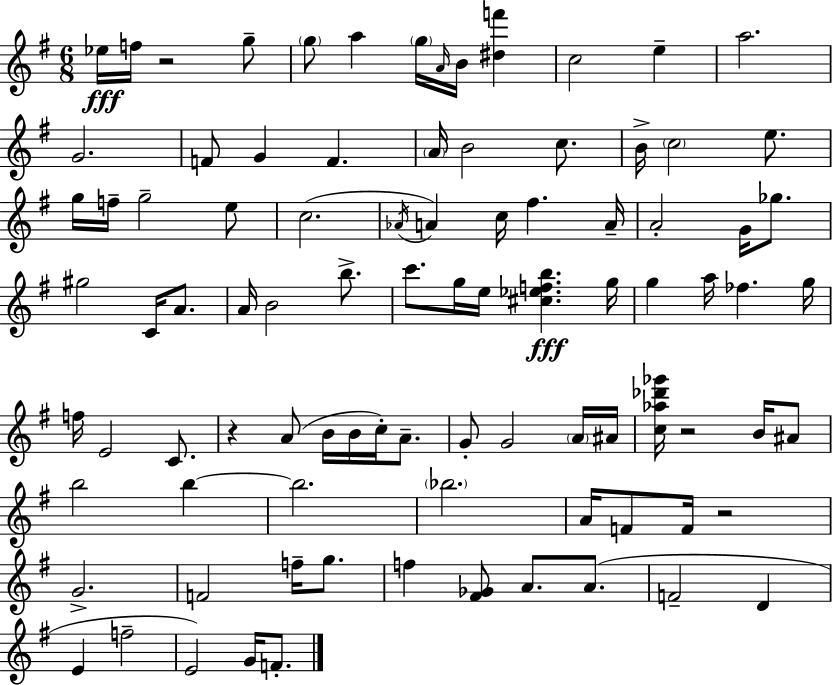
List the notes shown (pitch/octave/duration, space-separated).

Eb5/s F5/s R/h G5/e G5/e A5/q G5/s {A4/s} B4/s [D#5,F6]/q C5/h E5/q A5/h. G4/h. F4/e G4/q F4/q. A4/s B4/h C5/e. B4/s C5/h E5/e. G5/s F5/s G5/h E5/e C5/h. {Ab4/s} A4/q C5/s F#5/q. A4/s A4/h G4/s Gb5/e. G#5/h C4/s A4/e. A4/s B4/h B5/e. C6/e. G5/s E5/s [C#5,Eb5,F5,B5]/q. G5/s G5/q A5/s Fb5/q. G5/s F5/s E4/h C4/e. R/q A4/e B4/s B4/s C5/s A4/e. G4/e G4/h A4/s A#4/s [C5,Ab5,Db6,Gb6]/s R/h B4/s A#4/e B5/h B5/q B5/h. Bb5/h. A4/s F4/e F4/s R/h G4/h. F4/h F5/s G5/e. F5/q [F#4,Gb4]/e A4/e. A4/e. F4/h D4/q E4/q F5/h E4/h G4/s F4/e.